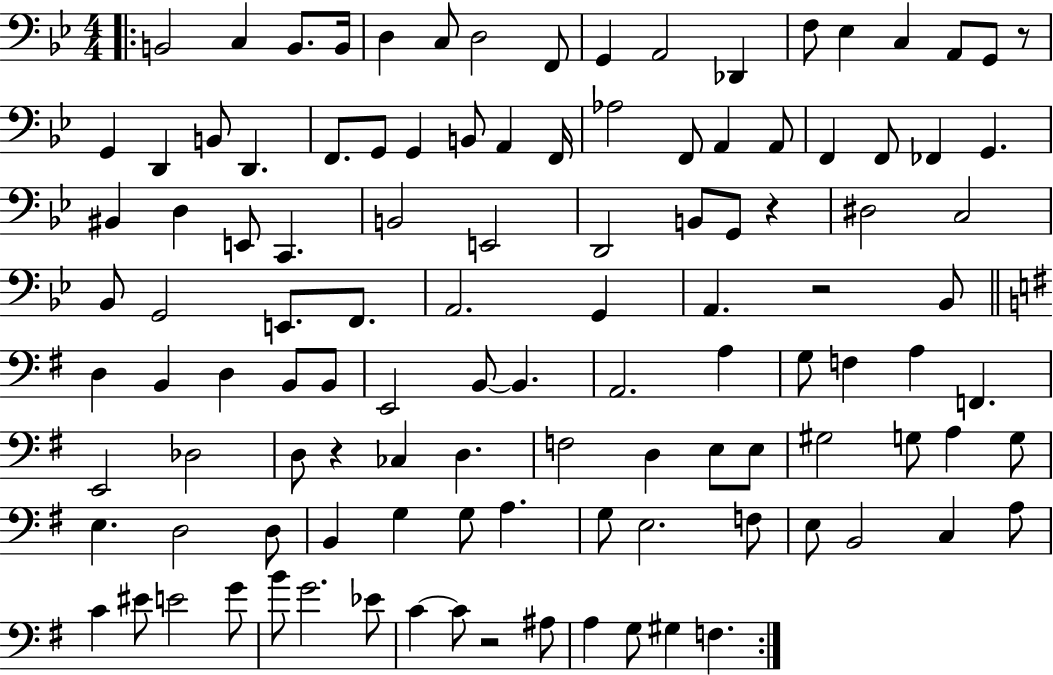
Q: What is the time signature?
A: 4/4